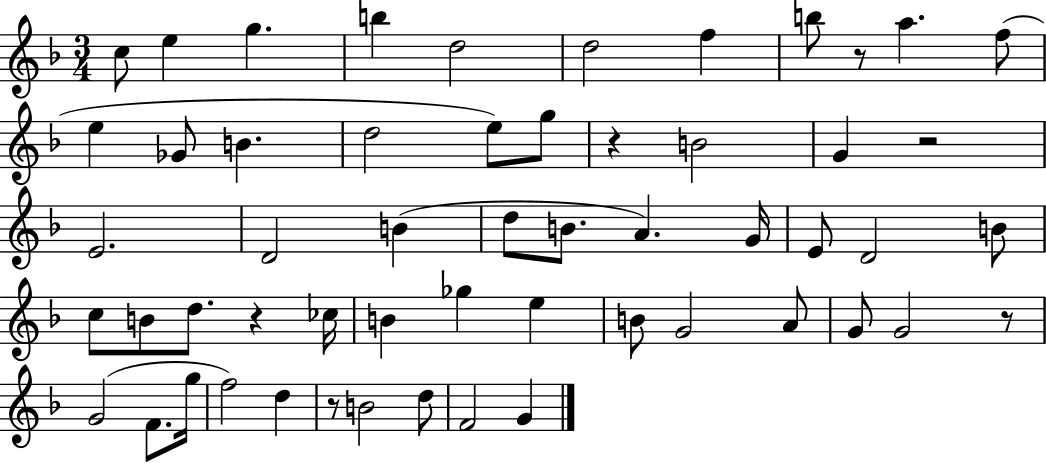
{
  \clef treble
  \numericTimeSignature
  \time 3/4
  \key f \major
  c''8 e''4 g''4. | b''4 d''2 | d''2 f''4 | b''8 r8 a''4. f''8( | \break e''4 ges'8 b'4. | d''2 e''8) g''8 | r4 b'2 | g'4 r2 | \break e'2. | d'2 b'4( | d''8 b'8. a'4.) g'16 | e'8 d'2 b'8 | \break c''8 b'8 d''8. r4 ces''16 | b'4 ges''4 e''4 | b'8 g'2 a'8 | g'8 g'2 r8 | \break g'2( f'8. g''16 | f''2) d''4 | r8 b'2 d''8 | f'2 g'4 | \break \bar "|."
}